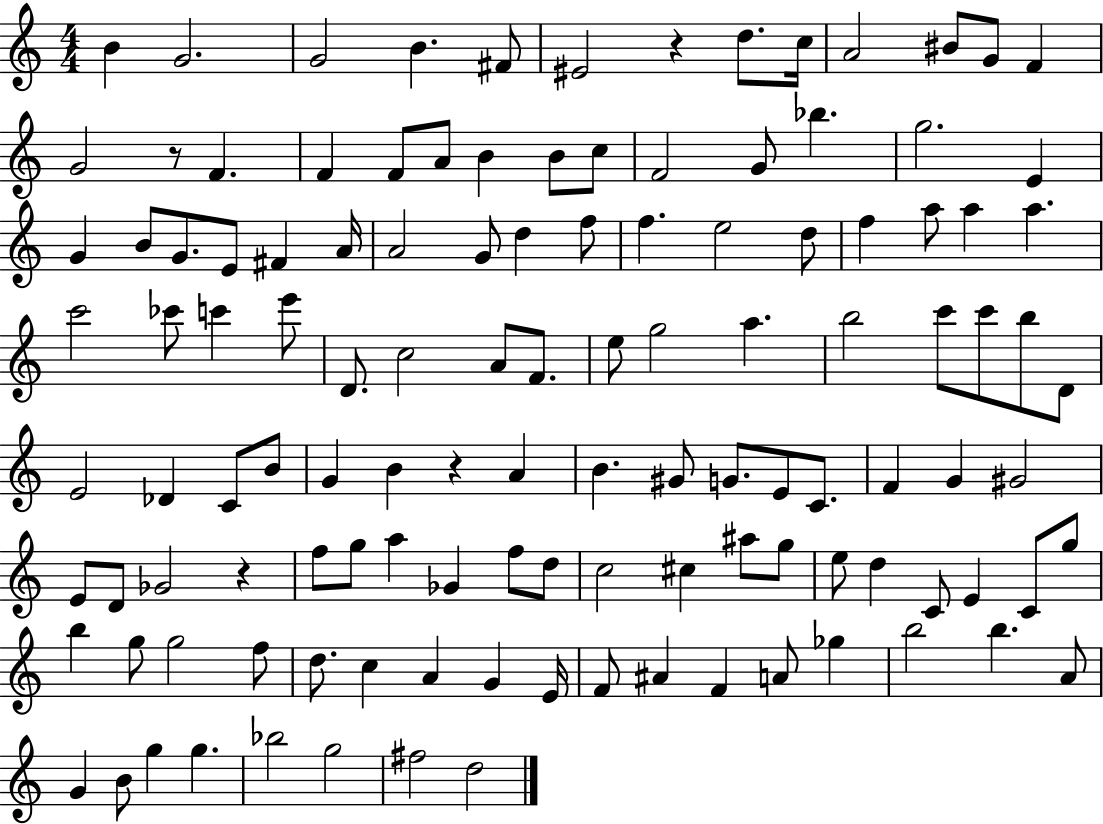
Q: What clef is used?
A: treble